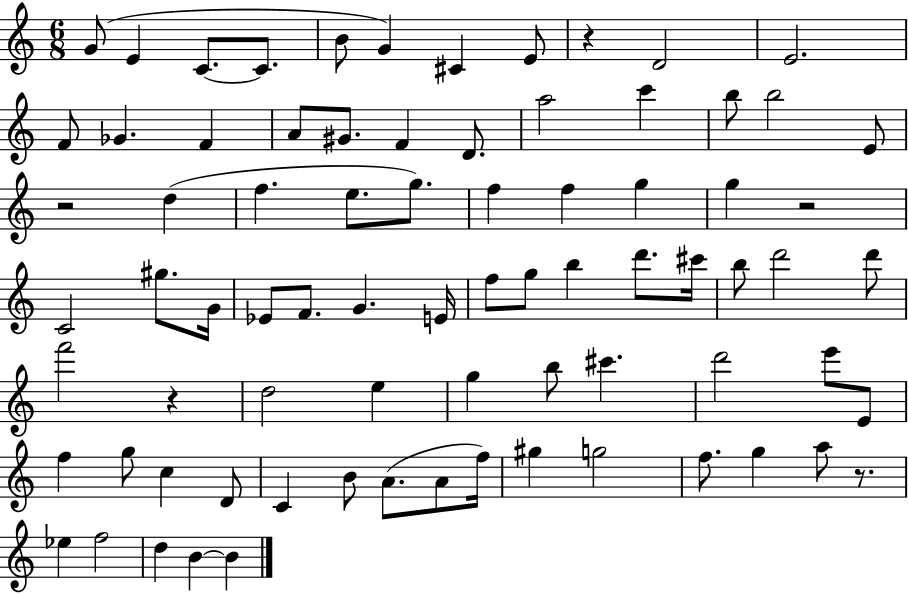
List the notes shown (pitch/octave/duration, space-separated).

G4/e E4/q C4/e. C4/e. B4/e G4/q C#4/q E4/e R/q D4/h E4/h. F4/e Gb4/q. F4/q A4/e G#4/e. F4/q D4/e. A5/h C6/q B5/e B5/h E4/e R/h D5/q F5/q. E5/e. G5/e. F5/q F5/q G5/q G5/q R/h C4/h G#5/e. G4/s Eb4/e F4/e. G4/q. E4/s F5/e G5/e B5/q D6/e. C#6/s B5/e D6/h D6/e F6/h R/q D5/h E5/q G5/q B5/e C#6/q. D6/h E6/e E4/e F5/q G5/e C5/q D4/e C4/q B4/e A4/e. A4/e F5/s G#5/q G5/h F5/e. G5/q A5/e R/e. Eb5/q F5/h D5/q B4/q B4/q